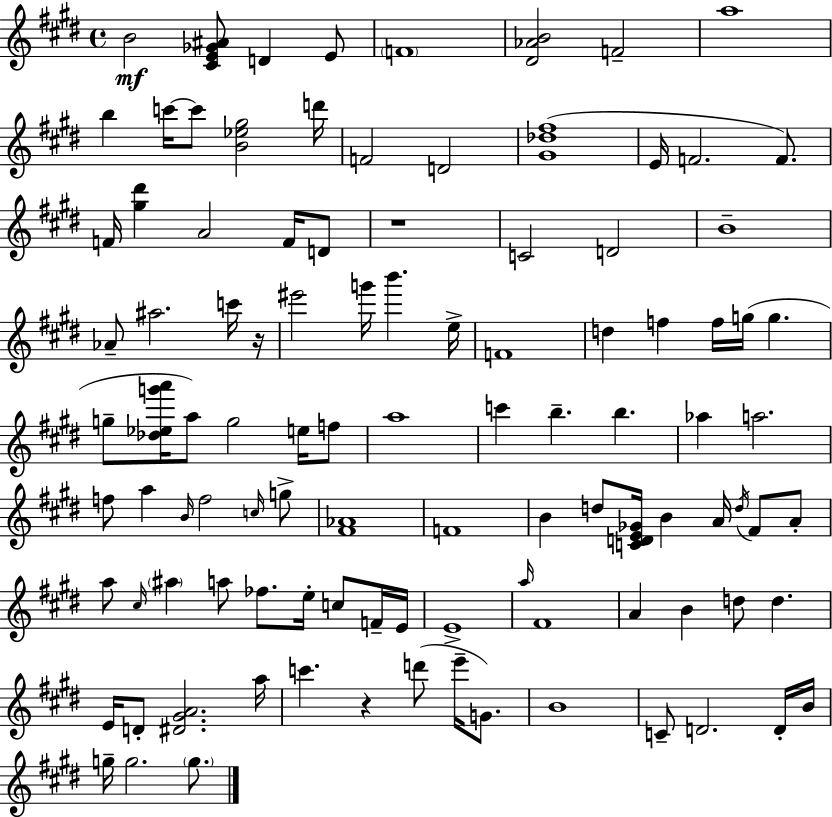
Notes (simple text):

B4/h [C#4,E4,Gb4,A#4]/e D4/q E4/e F4/w [D#4,Ab4,B4]/h F4/h A5/w B5/q C6/s C6/e [B4,Eb5,G#5]/h D6/s F4/h D4/h [G#4,Db5,F#5]/w E4/s F4/h. F4/e. F4/s [G#5,D#6]/q A4/h F4/s D4/e R/w C4/h D4/h B4/w Ab4/e A#5/h. C6/s R/s E#6/h G6/s B6/q. E5/s F4/w D5/q F5/q F5/s G5/s G5/q. G5/e [Db5,Eb5,G6,A6]/s A5/e G5/h E5/s F5/e A5/w C6/q B5/q. B5/q. Ab5/q A5/h. F5/e A5/q {B4/s} F5/h {C5/s} G5/e [F#4,Ab4]/w F4/w B4/q D5/e [C4,D4,E4,Gb4]/s B4/q A4/s {D5/s} F#4/e A4/e A5/e {C#5/s} A#5/q A5/e Fb5/e. E5/s C5/e F4/s E4/s E4/w {A5/s} F#4/w A4/q B4/q D5/e D5/q. E4/s D4/e [D#4,G#4,A4]/h. A5/s C6/q. R/q D6/e E6/s G4/e. B4/w C4/e D4/h. D4/s B4/s G5/s G5/h. G5/e.